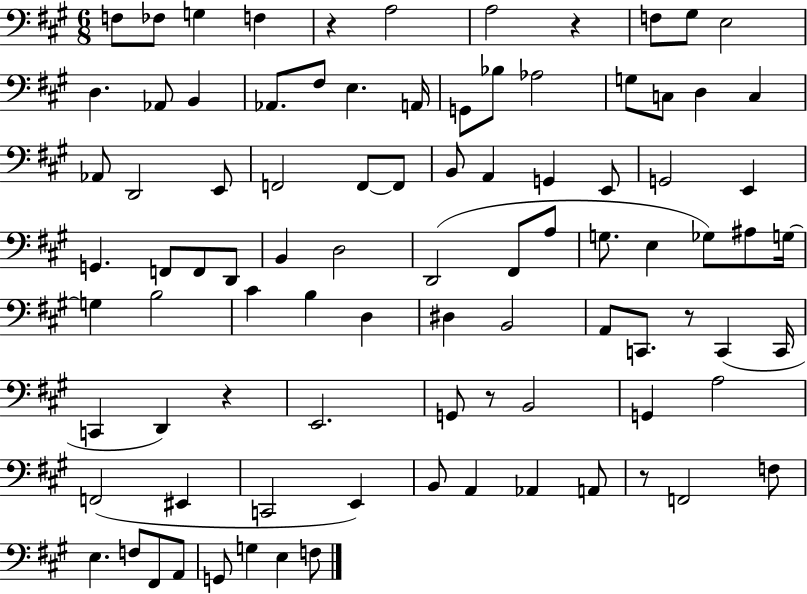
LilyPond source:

{
  \clef bass
  \numericTimeSignature
  \time 6/8
  \key a \major
  f8 fes8 g4 f4 | r4 a2 | a2 r4 | f8 gis8 e2 | \break d4. aes,8 b,4 | aes,8. fis8 e4. a,16 | g,8 bes8 aes2 | g8 c8 d4 c4 | \break aes,8 d,2 e,8 | f,2 f,8~ f,8 | b,8 a,4 g,4 e,8 | g,2 e,4 | \break g,4. f,8 f,8 d,8 | b,4 d2 | d,2( fis,8 a8 | g8. e4 ges8) ais8 g16~ | \break g4 b2 | cis'4 b4 d4 | dis4 b,2 | a,8 c,8. r8 c,4( c,16 | \break c,4 d,4) r4 | e,2. | g,8 r8 b,2 | g,4 a2 | \break f,2( eis,4 | c,2 e,4) | b,8 a,4 aes,4 a,8 | r8 f,2 f8 | \break e4. f8 fis,8 a,8 | g,8 g4 e4 f8 | \bar "|."
}